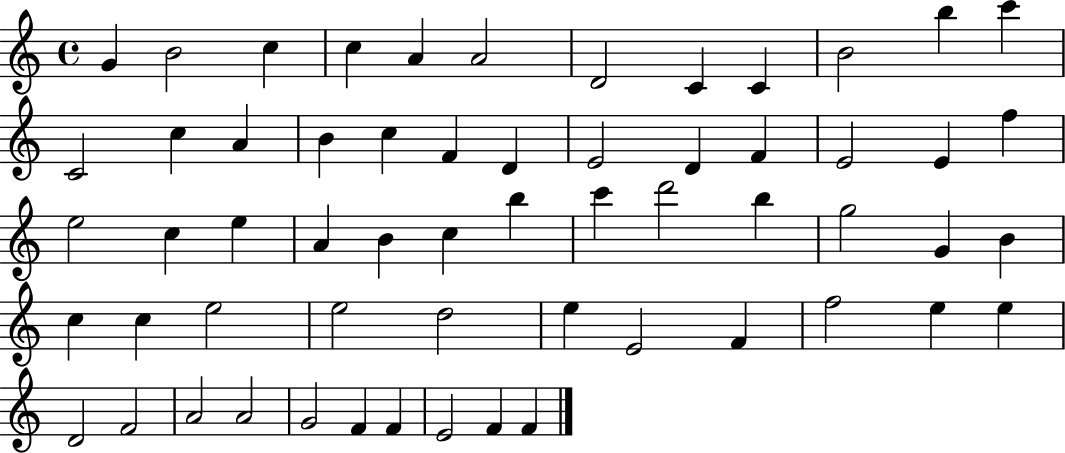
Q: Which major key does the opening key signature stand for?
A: C major